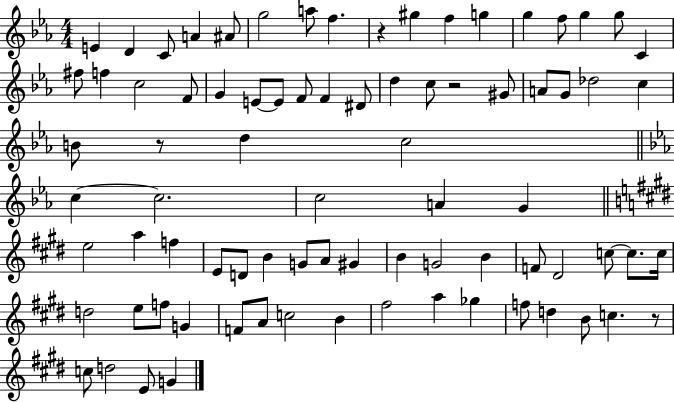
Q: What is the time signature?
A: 4/4